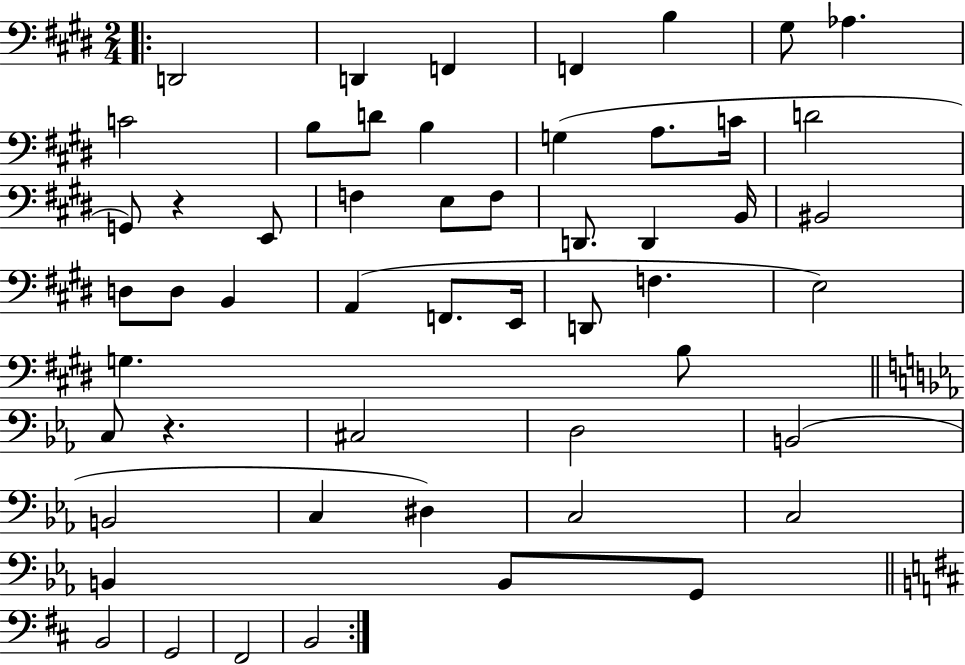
X:1
T:
M:2/4
L:1/8
K:E clef=bass
|: =D,,4 | =D,,2 =F,,2 | =F,,2 B,2 | G, _A,3 |
=C4 | B, =D B,2 | (=G,2 A,3/2 =C/2 | =D4 |
=G,,) z2 E,, | =F,2 E, =F, | =D,,3/2 =D,,2 B,,/2 | ^B,,4 |
=D, =D, B,,2 | (A,,2 =F,,3/2 E,,/2 | =D,, =F,3 | E,4) |
=G,3 B, ||
K:Cm clef=bass
C, z3 | ^C,4 | D,4 | (=B,,4 |
=B,,4 | C,2 ^D,2) | C,4 | C,4 |
=B,,2 =B,, G,, ||
K:D clef=bass
B,,4 | G,,4 | F,,4 | B,,4 :|